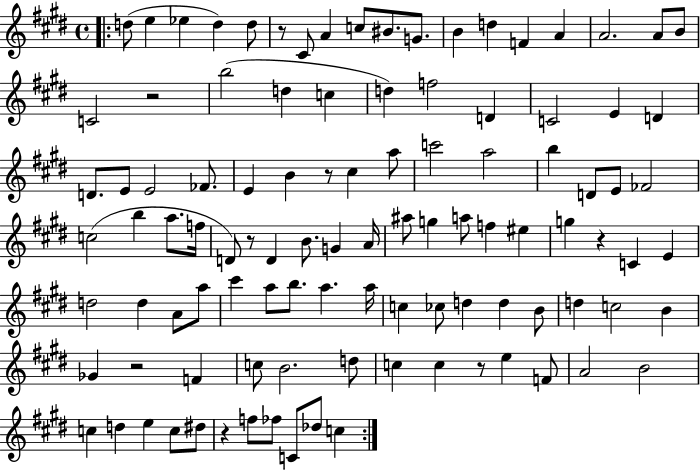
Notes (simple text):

D5/e E5/q Eb5/q D5/q D5/e R/e C#4/e A4/q C5/e B#4/e. G4/e. B4/q D5/q F4/q A4/q A4/h. A4/e B4/e C4/h R/h B5/h D5/q C5/q D5/q F5/h D4/q C4/h E4/q D4/q D4/e. E4/e E4/h Fb4/e. E4/q B4/q R/e C#5/q A5/e C6/h A5/h B5/q D4/e E4/e Fb4/h C5/h B5/q A5/e. F5/s D4/e R/e D4/q B4/e. G4/q A4/s A#5/e G5/q A5/e F5/q E#5/q G5/q R/q C4/q E4/q D5/h D5/q A4/e A5/e C#6/q A5/e B5/e. A5/q. A5/s C5/q Cb5/e D5/q D5/q B4/e D5/q C5/h B4/q Gb4/q R/h F4/q C5/e B4/h. D5/e C5/q C5/q R/e E5/q F4/e A4/h B4/h C5/q D5/q E5/q C5/e D#5/e R/q F5/e Fb5/e C4/e Db5/e C5/q